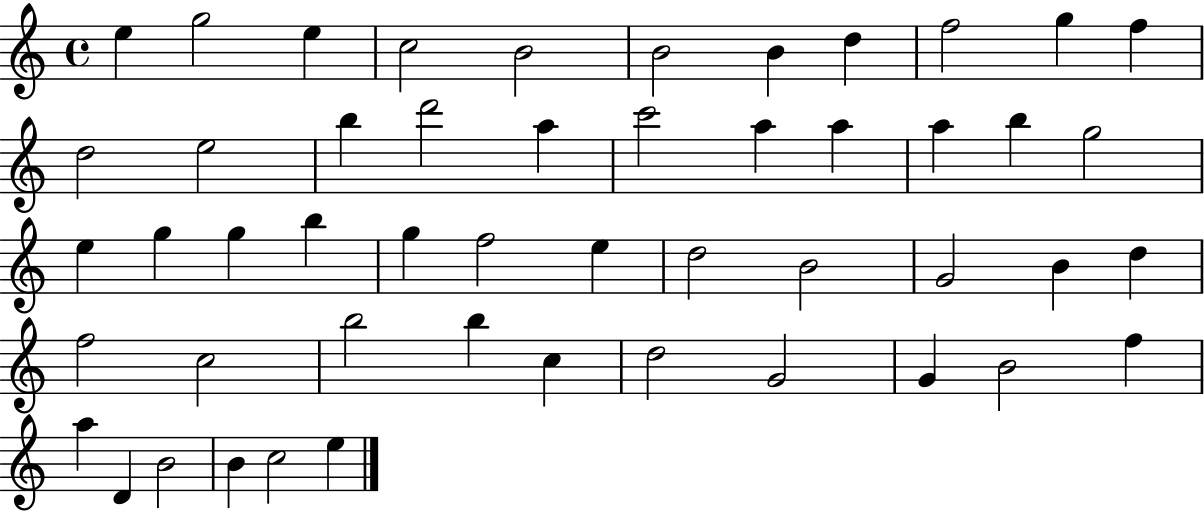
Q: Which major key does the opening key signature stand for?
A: C major